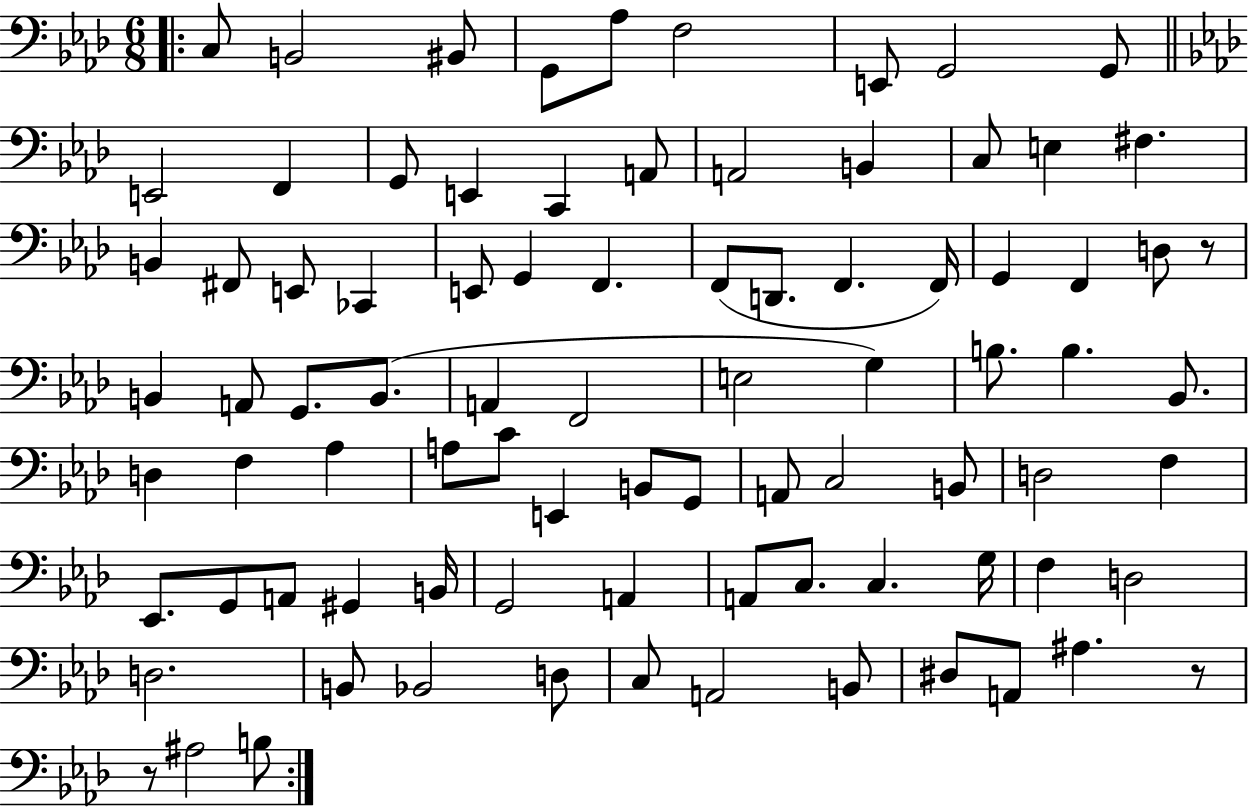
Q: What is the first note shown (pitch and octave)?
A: C3